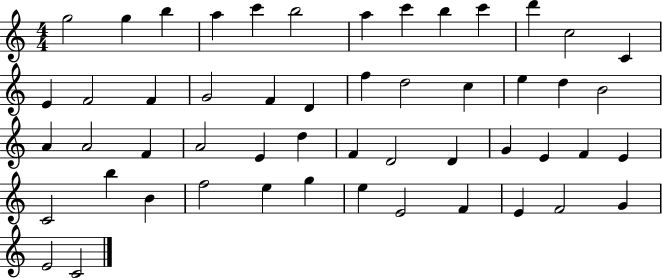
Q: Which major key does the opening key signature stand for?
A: C major